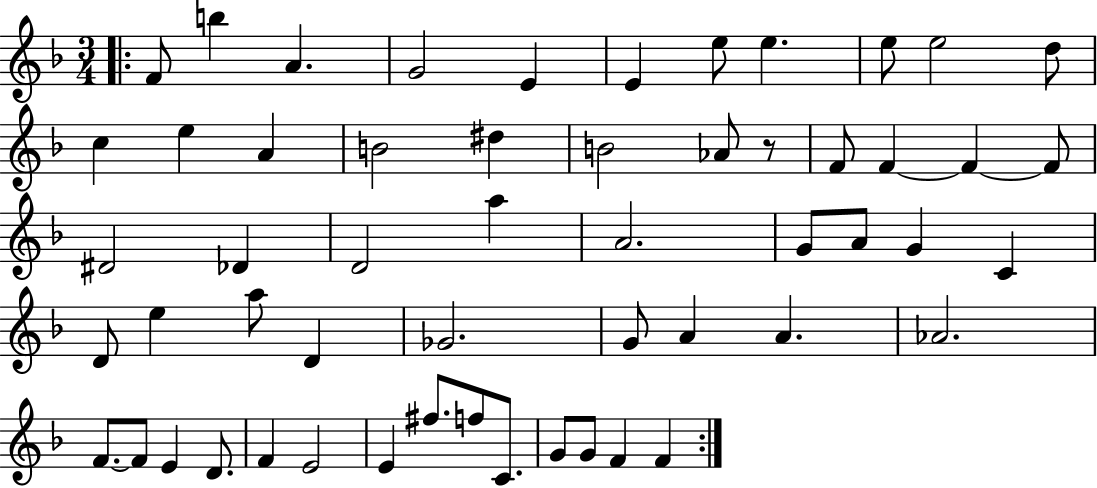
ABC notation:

X:1
T:
M:3/4
L:1/8
K:F
|: F =b2 A3 | G4 E2 | E2 e e3 | e e4 d |
c2 e2 A2 | =B4 ^d2 | =B4 _A z | F F2- F2- F |
^D4 _D2 | D4 a2 | A6 | G A G2 C2 |
D e2 a D2 | _G6 | G A2 A3 | _A6 |
F3/2- F E2 D3/2 | F2 E4 | E2 ^f3/2 =f C3/2 | G G F2 F2 :|